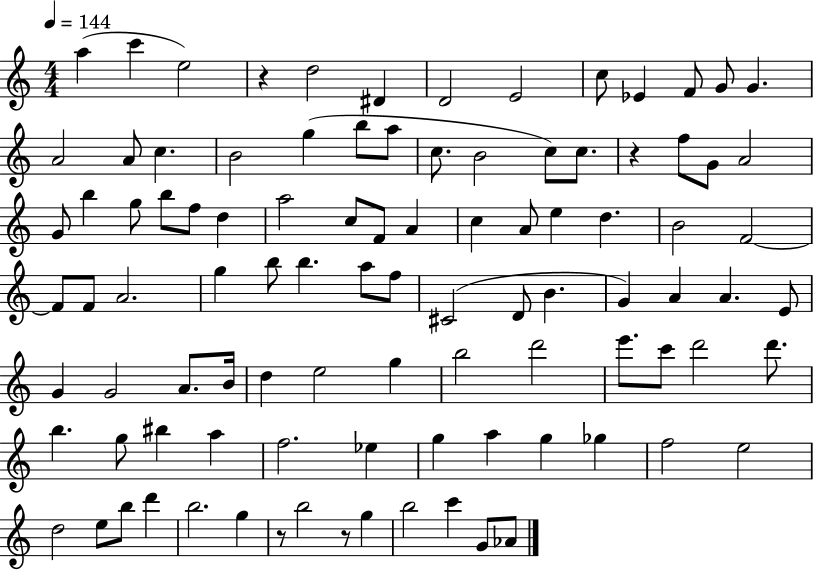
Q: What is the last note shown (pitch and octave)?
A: Ab4